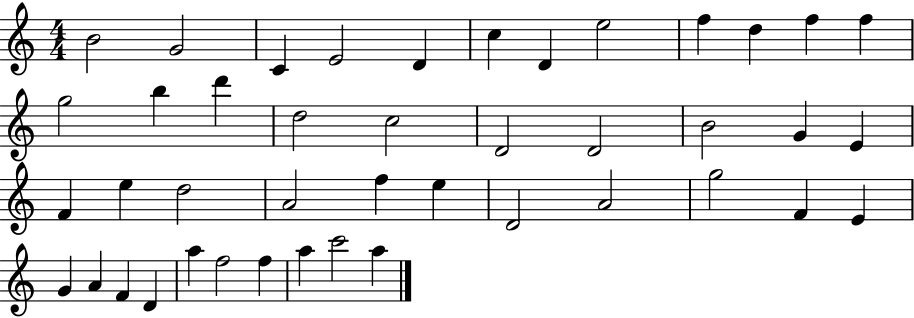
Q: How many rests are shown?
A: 0